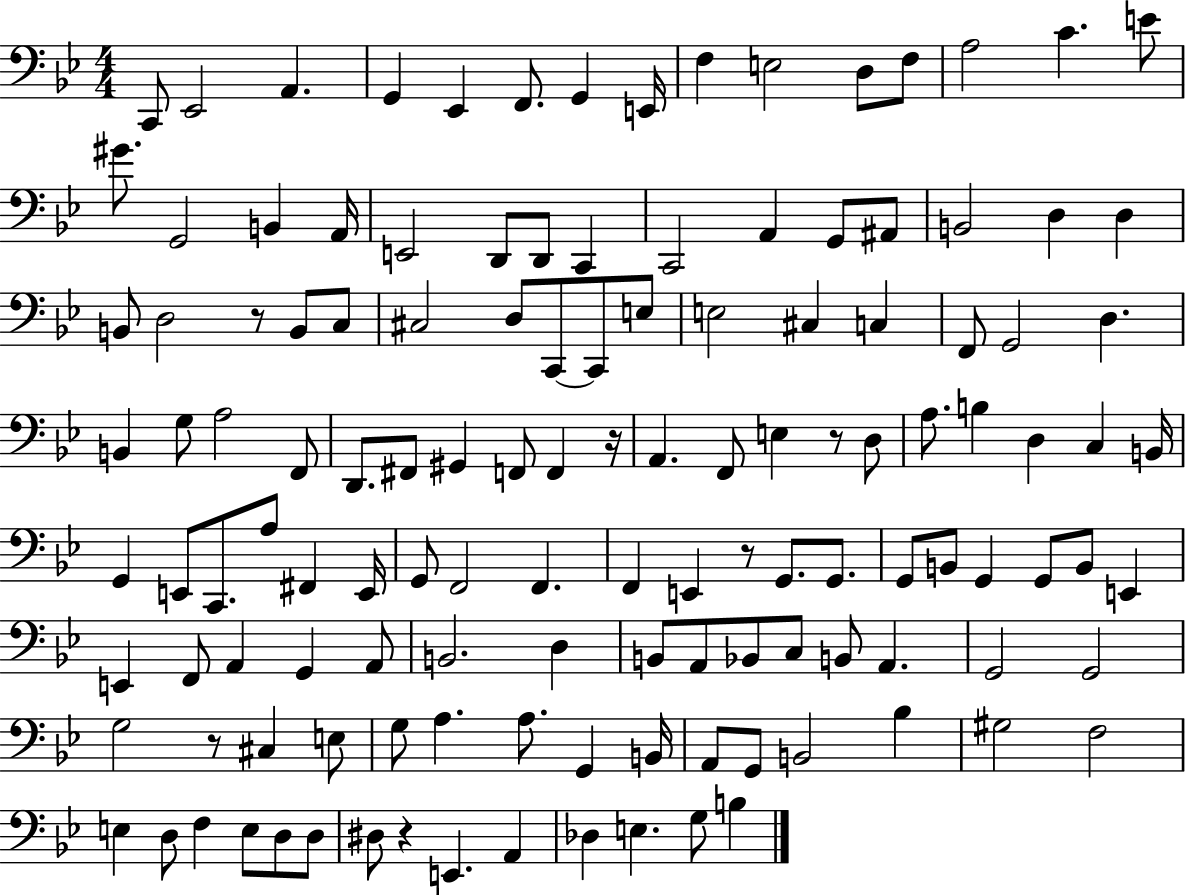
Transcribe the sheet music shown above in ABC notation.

X:1
T:
M:4/4
L:1/8
K:Bb clef=bass
C,, E,,4 A,,3 | G,,2 E,,2 F,,3/2 G,,2 =E,,/2 | F,2 =E,4 D, F, | A,4 C3 =E |
^G3/2 =G,,4 =B,,2 A,,/2 | =E,,4 D,, D,, C,,2 | C,,4 A,,2 G,, ^A,, | =B,,4 D,2 D,2 |
=B,, D,4 z =B,, C, | ^C,4 D, =C,,- =C,, =E, | =E,4 ^C,2 =C,2 | F,, G,,4 D,3 |
=B,,2 G, A,4 F,, | D,,3/2 ^F,, ^G,,2 =F,, =F,,2 z/2 | A,,3 F,, =E,2 z D, | A,3/2 =B,2 D,2 C,2 =B,,/2 |
G,,2 =E,, C,,3/2 A, ^F,,2 =E,,/2 | G,, F,,4 F,,3 | F,,2 =E,,2 z G,,3/2 G,,3/2 | G,, =B,, G,,2 G,, =B,, =E,,2 |
=E,,2 F,, A,,2 G,,2 A,, | =B,,6 D,2 | =B,, A,, _B,, C, =B,, A,,3 | G,,4 G,,4 |
G,4 z ^C,2 =E, | G, A,3 A,3/2 G,,2 =B,,/2 | A,, G,, =B,,4 _B,2 | ^G,4 F,4 |
=E,2 D, F,2 =E, D, D, | ^D, z2 =E,,3 A,,2 | _D,2 =E,3 G, =B,2 |]